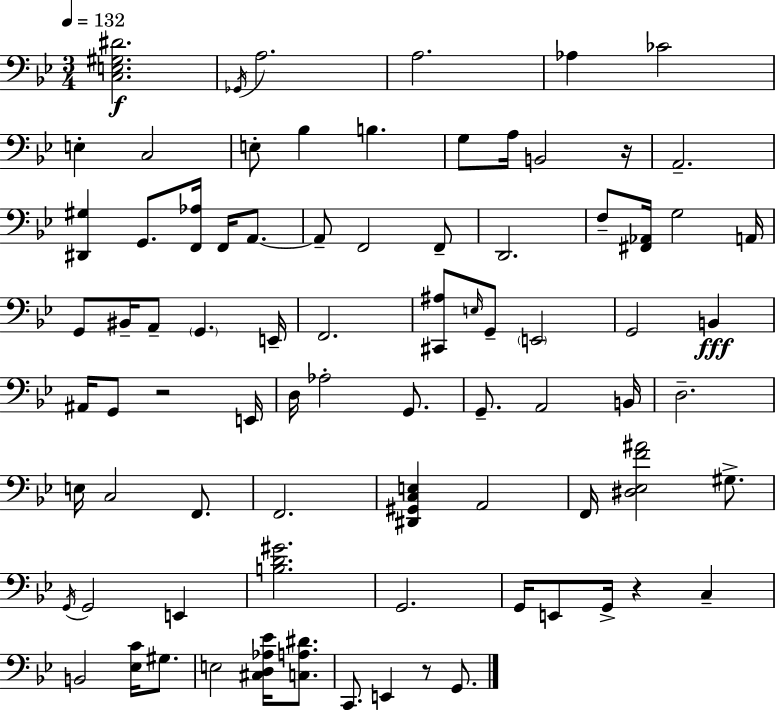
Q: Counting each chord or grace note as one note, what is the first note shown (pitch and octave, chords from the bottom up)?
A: [C3,E3,G#3,D#4]